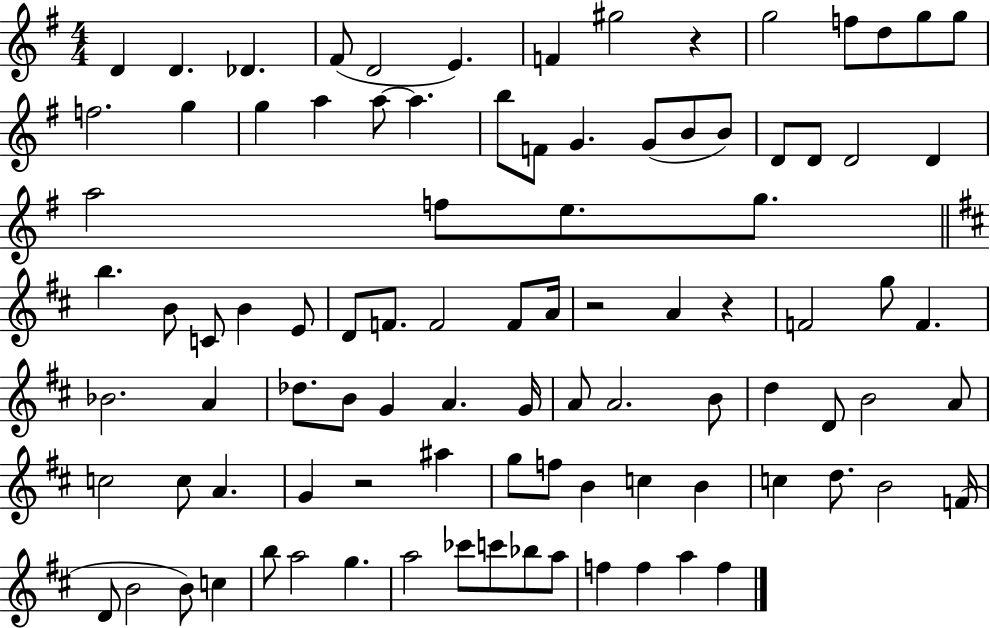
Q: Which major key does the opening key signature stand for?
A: G major